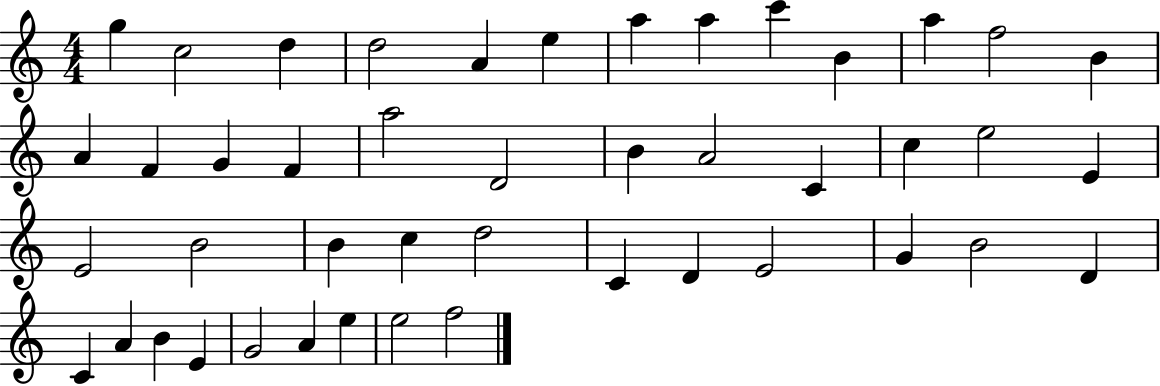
X:1
T:
M:4/4
L:1/8
K:C
g2 c4 d2 | d4 A2 e2 | a2 a2 c'2 B2 | a2 f4 B2 |
A2 F2 G2 F2 | a4 D4 | B2 A4 C2 | c2 e4 E2 |
E4 B4 | B2 c2 d4 | C2 D2 E4 | G2 B4 D2 |
C2 A2 B2 E2 | G4 A2 e2 | e4 f4 |]